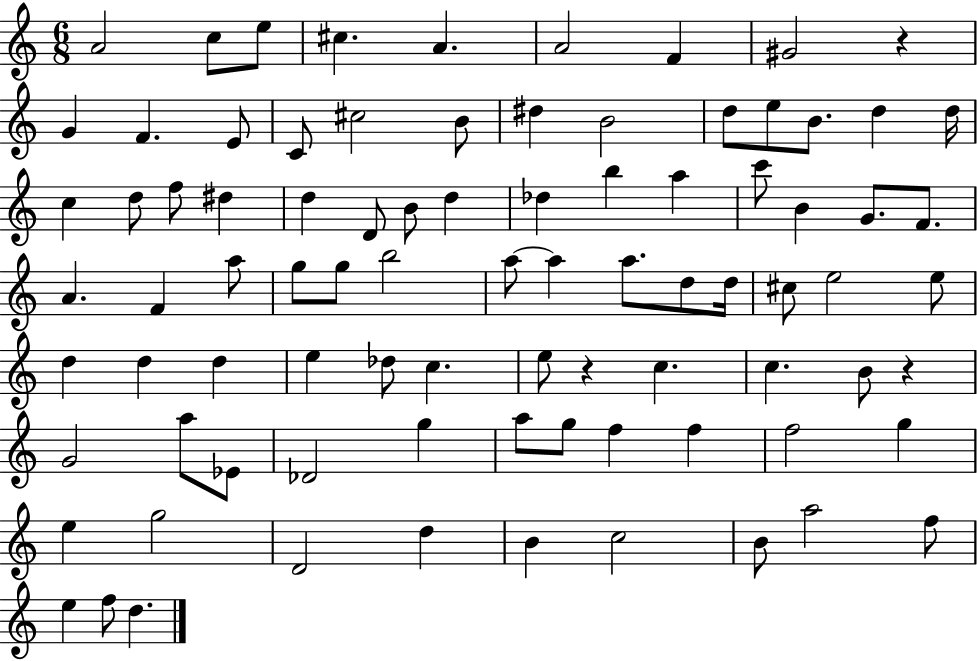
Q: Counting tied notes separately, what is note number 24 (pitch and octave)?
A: F5